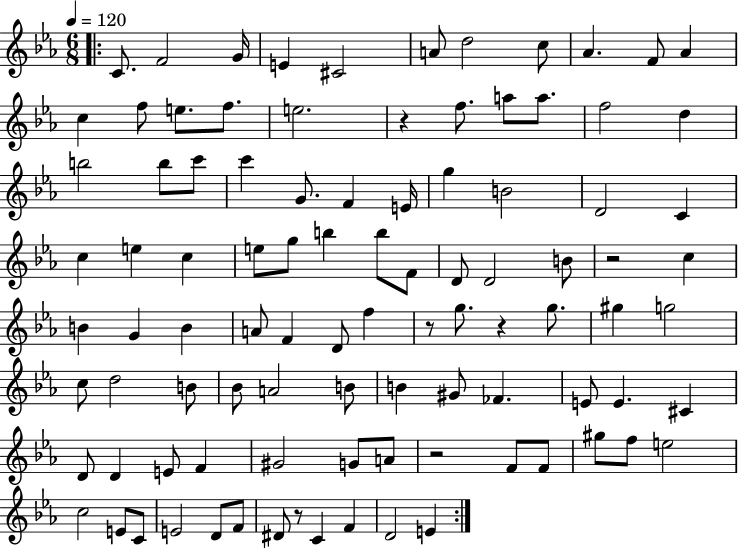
{
  \clef treble
  \numericTimeSignature
  \time 6/8
  \key ees \major
  \tempo 4 = 120
  \repeat volta 2 { \bar ".|:" c'8. f'2 g'16 | e'4 cis'2 | a'8 d''2 c''8 | aes'4. f'8 aes'4 | \break c''4 f''8 e''8. f''8. | e''2. | r4 f''8. a''8 a''8. | f''2 d''4 | \break b''2 b''8 c'''8 | c'''4 g'8. f'4 e'16 | g''4 b'2 | d'2 c'4 | \break c''4 e''4 c''4 | e''8 g''8 b''4 b''8 f'8 | d'8 d'2 b'8 | r2 c''4 | \break b'4 g'4 b'4 | a'8 f'4 d'8 f''4 | r8 g''8. r4 g''8. | gis''4 g''2 | \break c''8 d''2 b'8 | bes'8 a'2 b'8 | b'4 gis'8 fes'4. | e'8 e'4. cis'4 | \break d'8 d'4 e'8 f'4 | gis'2 g'8 a'8 | r2 f'8 f'8 | gis''8 f''8 e''2 | \break c''2 e'8 c'8 | e'2 d'8 f'8 | dis'8 r8 c'4 f'4 | d'2 e'4 | \break }
}